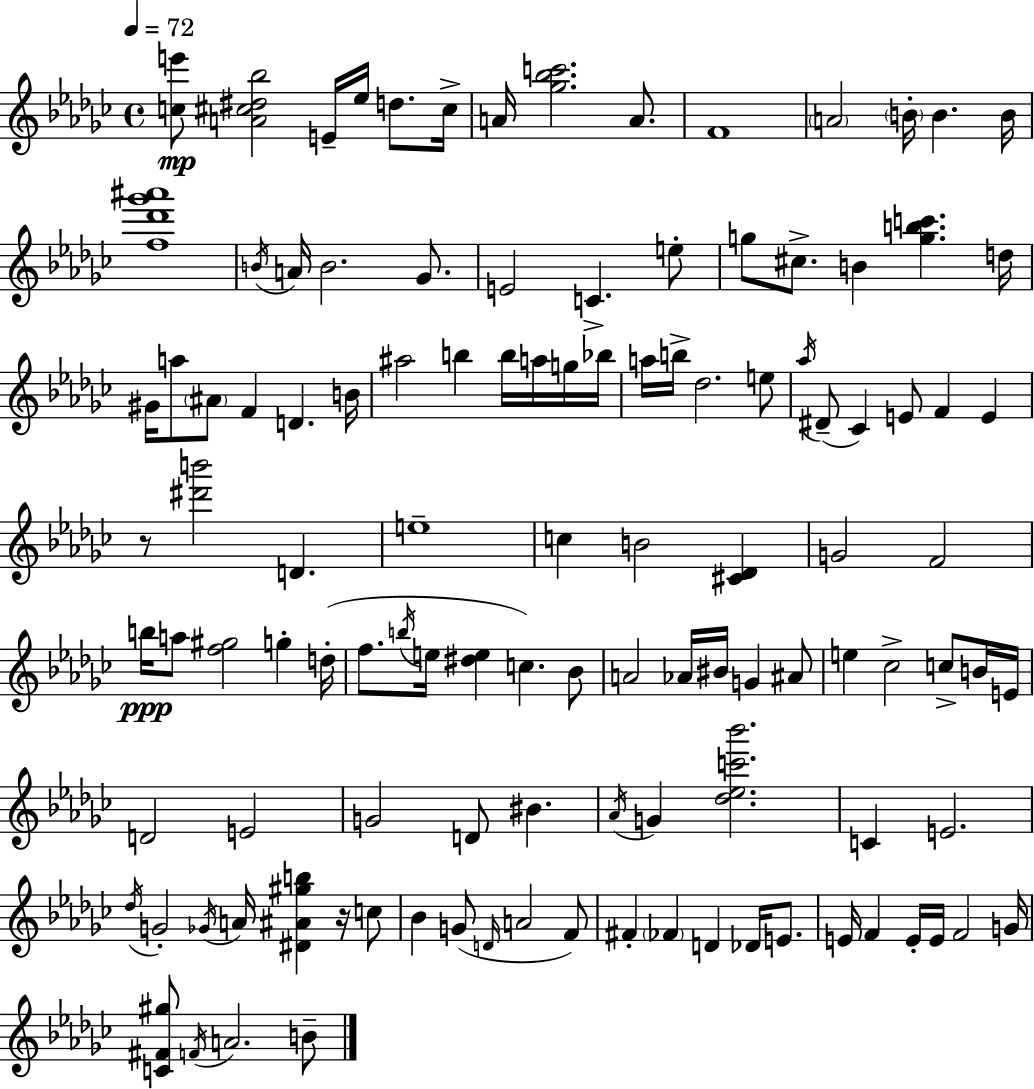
{
  \clef treble
  \time 4/4
  \defaultTimeSignature
  \key ees \minor
  \tempo 4 = 72
  <c'' e'''>8\mp <a' cis'' dis'' bes''>2 e'16-- ees''16 d''8. cis''16-> | a'16 <ges'' bes'' c'''>2. a'8. | f'1 | \parenthesize a'2 \parenthesize b'16-. b'4. b'16 | \break <f'' des''' ges''' ais'''>1 | \acciaccatura { b'16 } a'16 b'2. ges'8. | e'2 c'4.-> e''8-. | g''8 cis''8.-> b'4 <g'' b'' c'''>4. d''16 | \break gis'16 a''8 \parenthesize ais'8 f'4 d'4. b'16 | ais''2 b''4 b''16 a''16 g''16 bes''16 | a''16 b''16-> des''2. e''8 | \acciaccatura { aes''16 }( dis'8-- ces'4) e'8 f'4 e'4 | \break r8 <dis''' b'''>2 d'4. | e''1-- | c''4 b'2 <cis' des'>4 | g'2 f'2 | \break b''16\ppp a''8 <f'' gis''>2 g''4-. d''16-.( | f''8. \acciaccatura { b''16 } e''16 <dis'' e''>4 c''4.) bes'8 | a'2 aes'16 bis'16 g'4 ais'8 | e''4 ces''2-> c''8-> b'16 e'16 | \break d'2 e'2 | g'2 d'8 bis'4. | \acciaccatura { aes'16 } g'4 <des'' ees'' c''' bes'''>2. | c'4 e'2. | \break \acciaccatura { des''16 } g'2-. \acciaccatura { ges'16 } a'16 <dis' ais' gis'' b''>4 r16 c''8 | bes'4 g'8( \grace { d'16 } a'2 f'8) | fis'4-. \parenthesize fes'4 d'4 des'16 e'8. | e'16 f'4 e'16-. e'16 f'2 g'16 | \break <c' fis' gis''>8 \acciaccatura { f'16 } a'2. b'8-- | \bar "|."
}